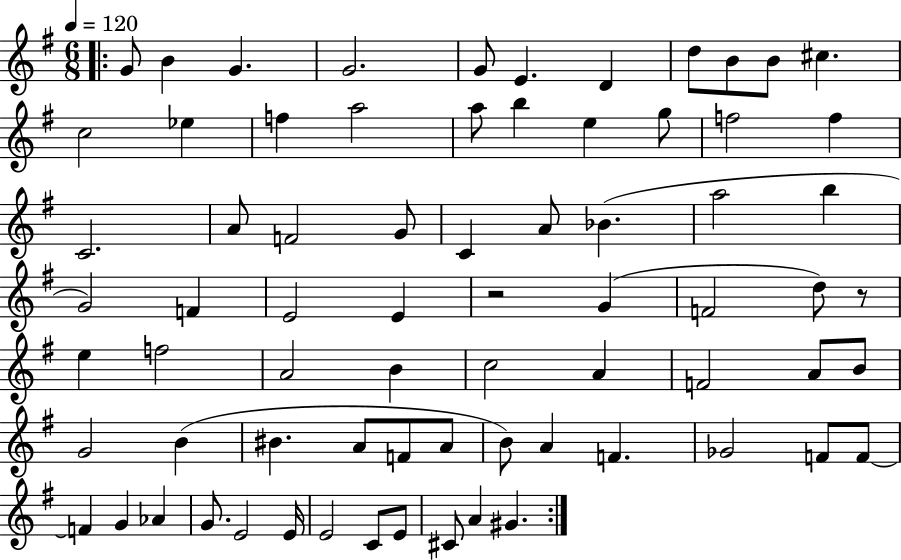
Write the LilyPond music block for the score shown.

{
  \clef treble
  \numericTimeSignature
  \time 6/8
  \key g \major
  \tempo 4 = 120
  \repeat volta 2 { \bar ".|:" g'8 b'4 g'4. | g'2. | g'8 e'4. d'4 | d''8 b'8 b'8 cis''4. | \break c''2 ees''4 | f''4 a''2 | a''8 b''4 e''4 g''8 | f''2 f''4 | \break c'2. | a'8 f'2 g'8 | c'4 a'8 bes'4.( | a''2 b''4 | \break g'2) f'4 | e'2 e'4 | r2 g'4( | f'2 d''8) r8 | \break e''4 f''2 | a'2 b'4 | c''2 a'4 | f'2 a'8 b'8 | \break g'2 b'4( | bis'4. a'8 f'8 a'8 | b'8) a'4 f'4. | ges'2 f'8 f'8~ | \break f'4 g'4 aes'4 | g'8. e'2 e'16 | e'2 c'8 e'8 | cis'8 a'4 gis'4. | \break }
}